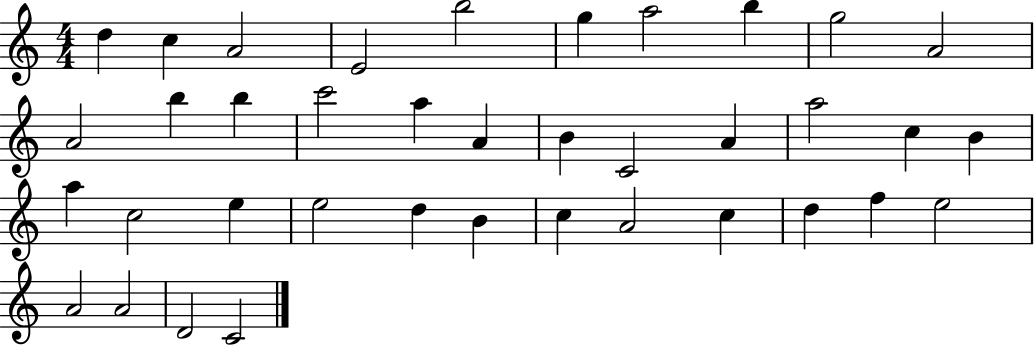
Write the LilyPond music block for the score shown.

{
  \clef treble
  \numericTimeSignature
  \time 4/4
  \key c \major
  d''4 c''4 a'2 | e'2 b''2 | g''4 a''2 b''4 | g''2 a'2 | \break a'2 b''4 b''4 | c'''2 a''4 a'4 | b'4 c'2 a'4 | a''2 c''4 b'4 | \break a''4 c''2 e''4 | e''2 d''4 b'4 | c''4 a'2 c''4 | d''4 f''4 e''2 | \break a'2 a'2 | d'2 c'2 | \bar "|."
}